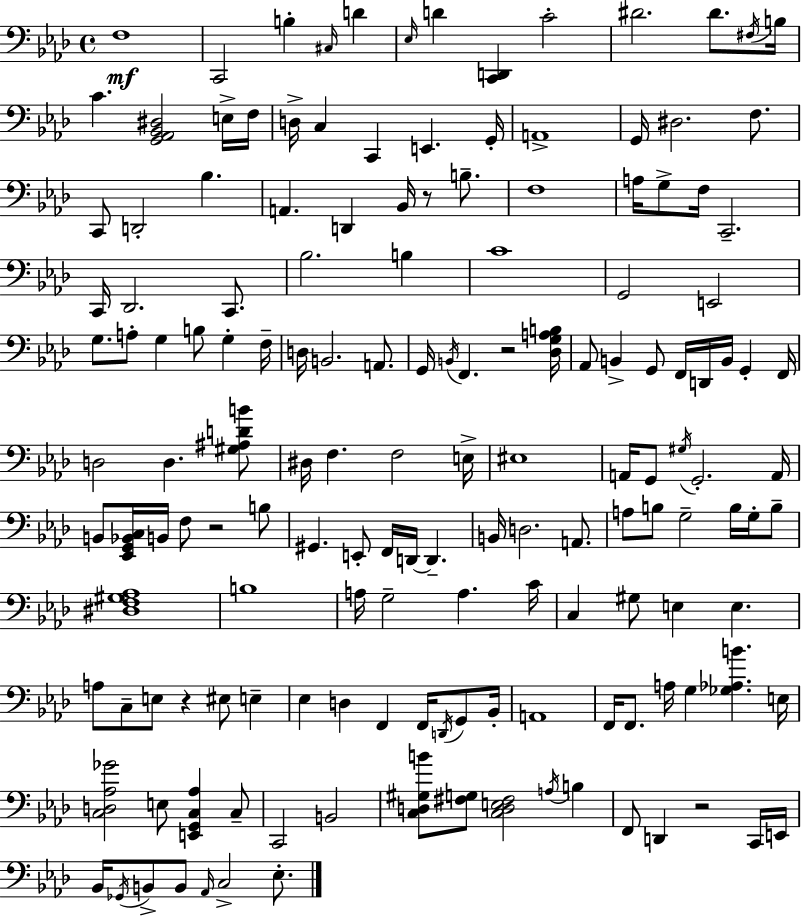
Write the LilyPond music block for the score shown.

{
  \clef bass
  \time 4/4
  \defaultTimeSignature
  \key f \minor
  f1\mf | c,2 b4-. \grace { cis16 } d'4 | \grace { ees16 } d'4 <c, d,>4 c'2-. | dis'2. dis'8. \acciaccatura { fis16 } b16 | \break c'4. <g, aes, bes, dis>2 e16-> f16 | d16-> c4 c,4 e,4. g,16-. | a,1-> | g,16 dis2. f8. | \break c,8 d,2-. bes4. | a,4. d,4 bes,16 r8 b8.-- | f1 | a16 g8-> f16 c,2.-- | \break c,16 des,2. c,8. | bes2. b4 | c'1 | g,2 e,2 | \break g8. a8-. g4 b8 g4-. f16-- | d16 b,2. a,8. | g,16 \acciaccatura { b,16 } f,4. r2 <des g a b>16 | aes,8 b,4-> g,8 f,16 d,16 b,16 g,4-. f,16 | \break d2 d4. <gis ais d' b'>8 | dis16 f4. f2 e16-> | eis1 | a,16 g,8 \acciaccatura { gis16 } g,2.-. a,16 | \break b,8 <ees, g, bes, c>16 b,16 f8 r2 b8 | gis,4. e,8-. f,16 d,16~ d,4.-- | b,16 d2. a,8. | a8 b8 g2-- b16 g16-. b8-- | \break <dis f gis aes>1 | b1 | a16 g2-- a4. c'16 | c4 gis8 e4 e4. | \break a8 c8-- e8 r4 eis8 e4-- | ees4 d4 f,4 f,16 \acciaccatura { d,16 } g,8 bes,16-. | a,1 | f,16 f,8. a16 g4 <ges aes b'>4. e16 | \break <c d aes ges'>2 e8 <e, g, c aes>4 c8-- | c,2 b,2 | <c d gis b'>8 <fis g>8 <c d e fis>2 \acciaccatura { a16 } b4 | f,8 d,4 r2 c,16 e,16 | \break bes,16 \acciaccatura { ges,16 } b,8-> b,8 \grace { aes,16 } c2-> ees8.-. | \bar "|."
}